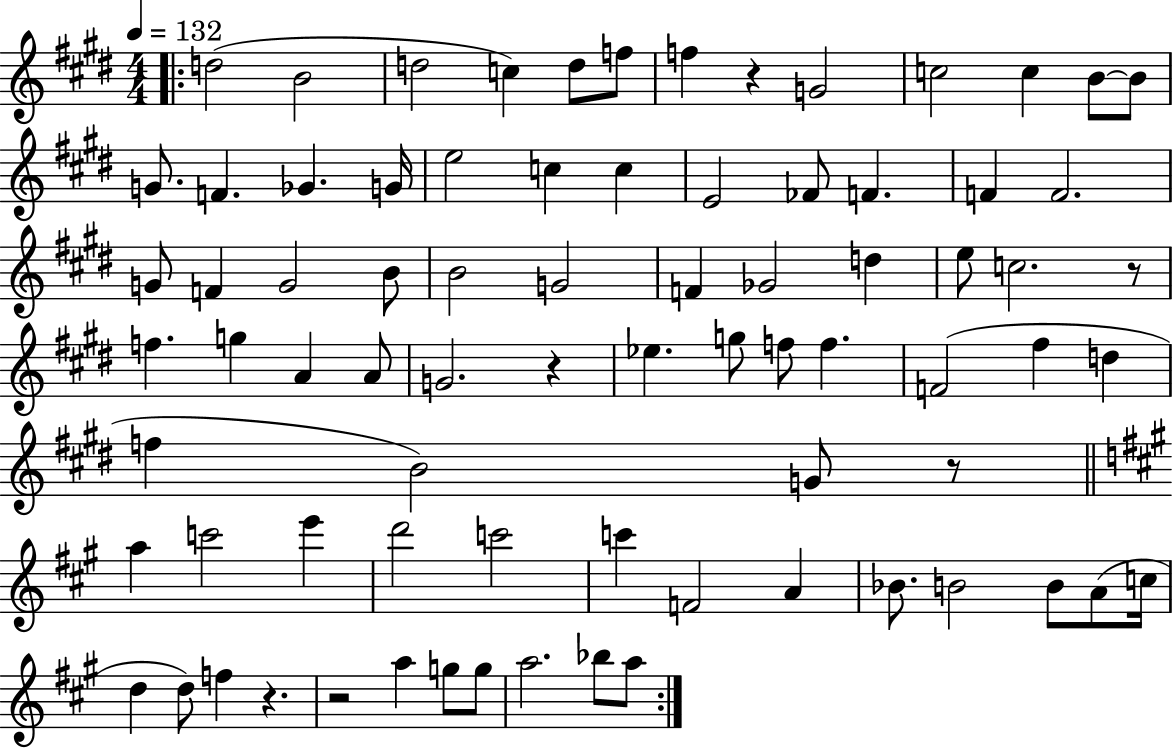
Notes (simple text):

D5/h B4/h D5/h C5/q D5/e F5/e F5/q R/q G4/h C5/h C5/q B4/e B4/e G4/e. F4/q. Gb4/q. G4/s E5/h C5/q C5/q E4/h Fb4/e F4/q. F4/q F4/h. G4/e F4/q G4/h B4/e B4/h G4/h F4/q Gb4/h D5/q E5/e C5/h. R/e F5/q. G5/q A4/q A4/e G4/h. R/q Eb5/q. G5/e F5/e F5/q. F4/h F#5/q D5/q F5/q B4/h G4/e R/e A5/q C6/h E6/q D6/h C6/h C6/q F4/h A4/q Bb4/e. B4/h B4/e A4/e C5/s D5/q D5/e F5/q R/q. R/h A5/q G5/e G5/e A5/h. Bb5/e A5/e